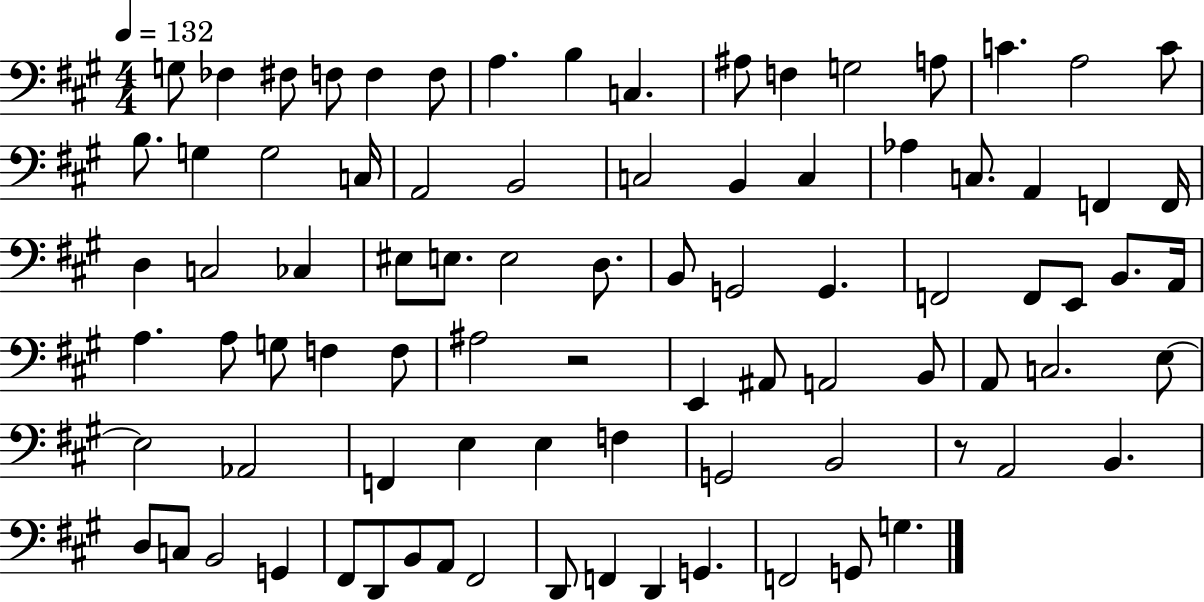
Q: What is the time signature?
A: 4/4